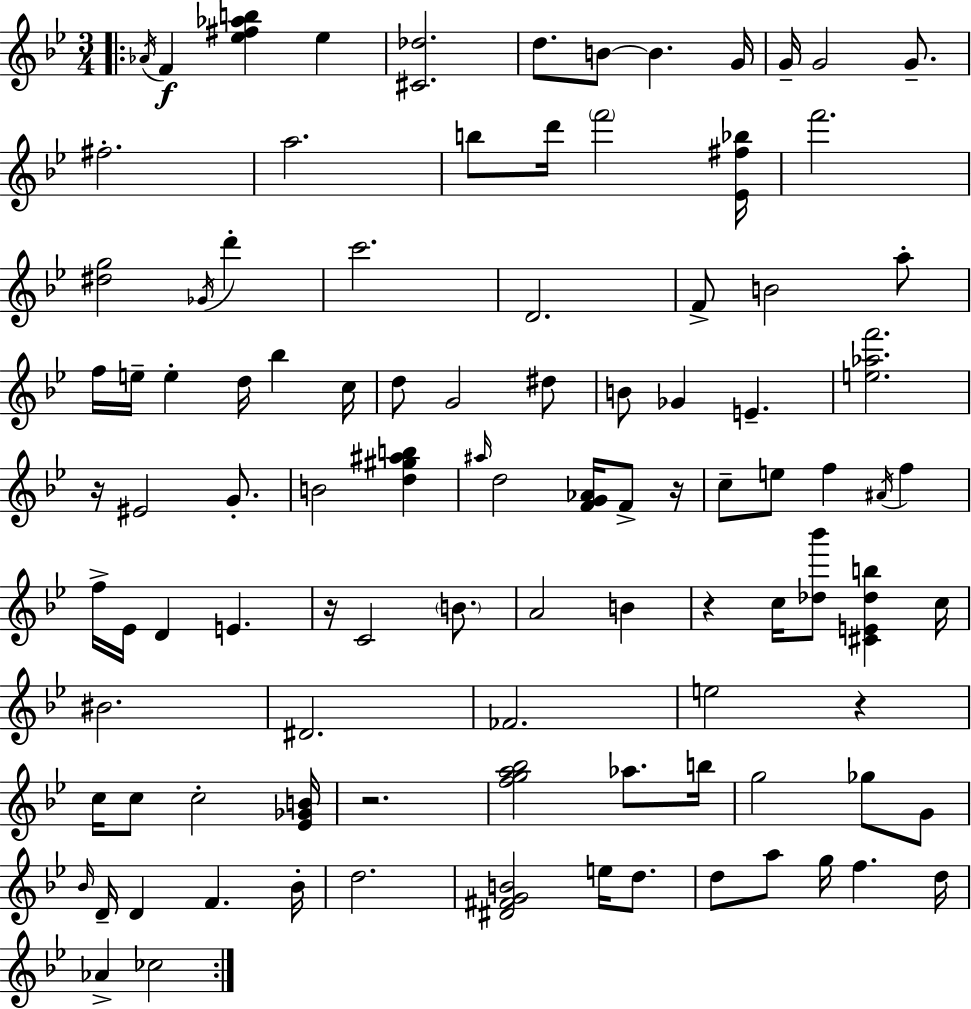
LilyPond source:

{
  \clef treble
  \numericTimeSignature
  \time 3/4
  \key g \minor
  \repeat volta 2 { \bar ".|:" \acciaccatura { aes'16 }\f f'4 <ees'' fis'' aes'' b''>4 ees''4 | <cis' des''>2. | d''8. b'8~ b'4. g'16 | g'16-- g'2 g'8.-- | \break fis''2.-. | a''2. | b''8 d'''16 \parenthesize f'''2 <ees' fis'' bes''>16 | f'''2. | \break <dis'' g''>2 \acciaccatura { ges'16 } d'''4-. | c'''2. | d'2. | f'8-> b'2 a''8-. | \break f''16 e''16-- e''4-. d''16 bes''4 c''16 | d''8 g'2 dis''8 | b'8 ges'4 e'4.-- | <e'' aes'' f'''>2. | \break r16 eis'2 g'8.-. | b'2 <d'' gis'' ais'' b''>4 | \grace { ais''16 } d''2 <f' g' aes'>16 f'8-> r16 | c''8-- e''8 f''4 \acciaccatura { ais'16 } f''4 | \break f''16-> ees'16 d'4 e'4. | r16 c'2 \parenthesize b'8. | a'2 b'4 | r4 c''16 <des'' bes'''>8 <cis' e' des'' b''>4 c''16 | \break bis'2. | dis'2. | fes'2. | e''2 r4 | \break c''16 c''8 c''2-. <ees' ges' b'>16 | r2. | <f'' g'' a'' bes''>2 aes''8. b''16 | g''2 ges''8 g'8 | \break \grace { bes'16 } d'16-- d'4 f'4. bes'16-. | d''2. | <dis' fis' g' b'>2 e''16 d''8. | d''8 a''8 g''16 f''4. d''16 | \break aes'4-> ces''2 | }
}